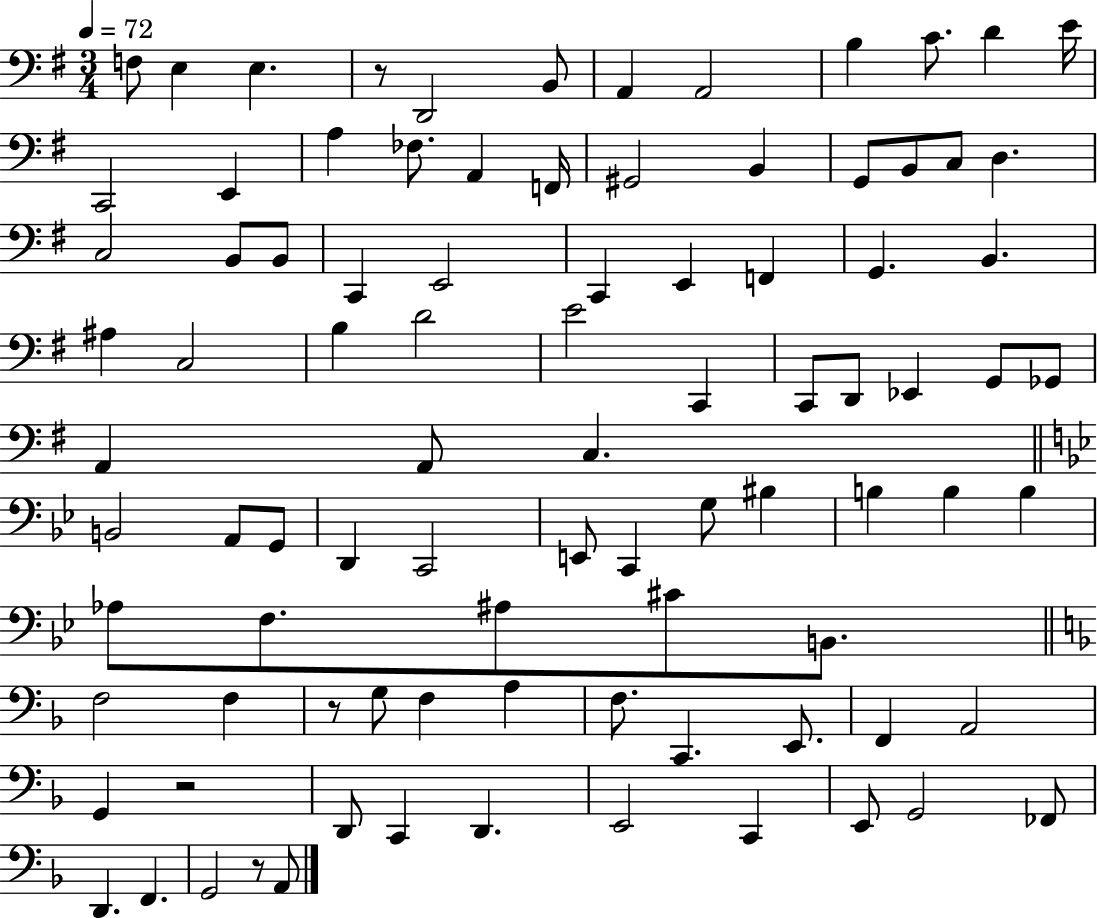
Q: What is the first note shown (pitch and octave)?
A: F3